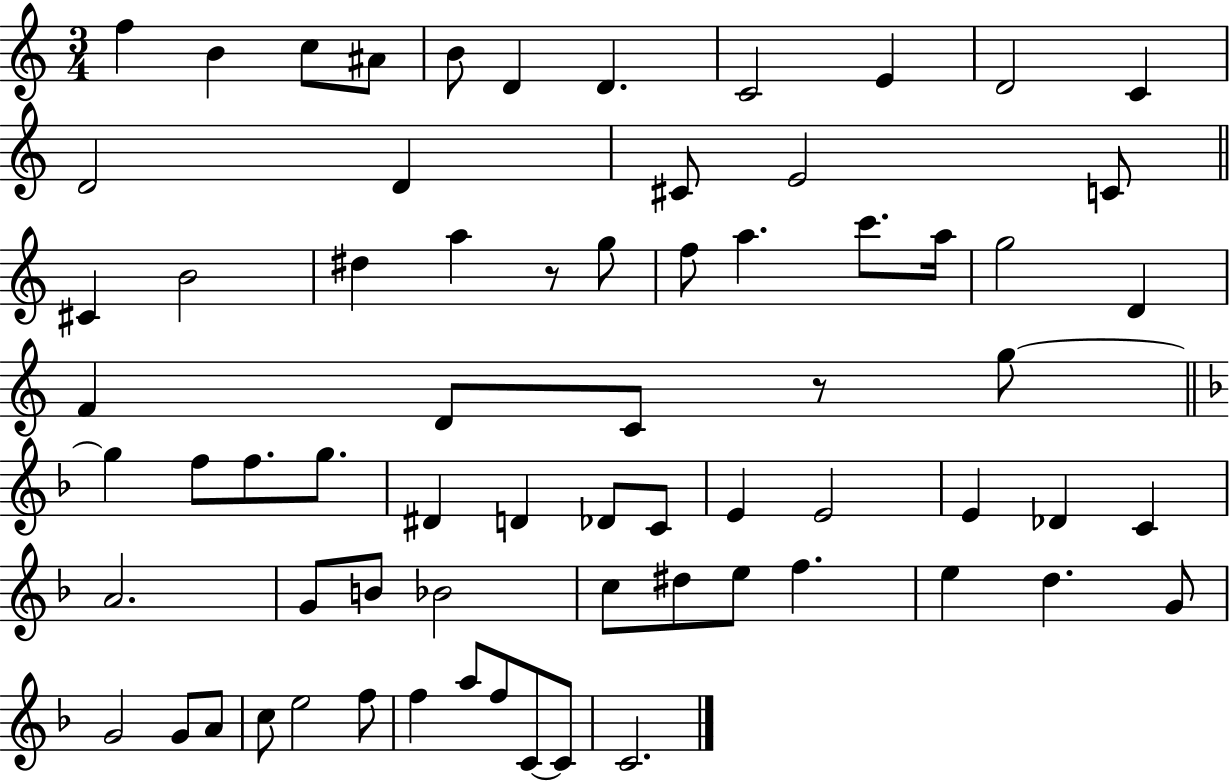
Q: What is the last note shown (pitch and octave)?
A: C4